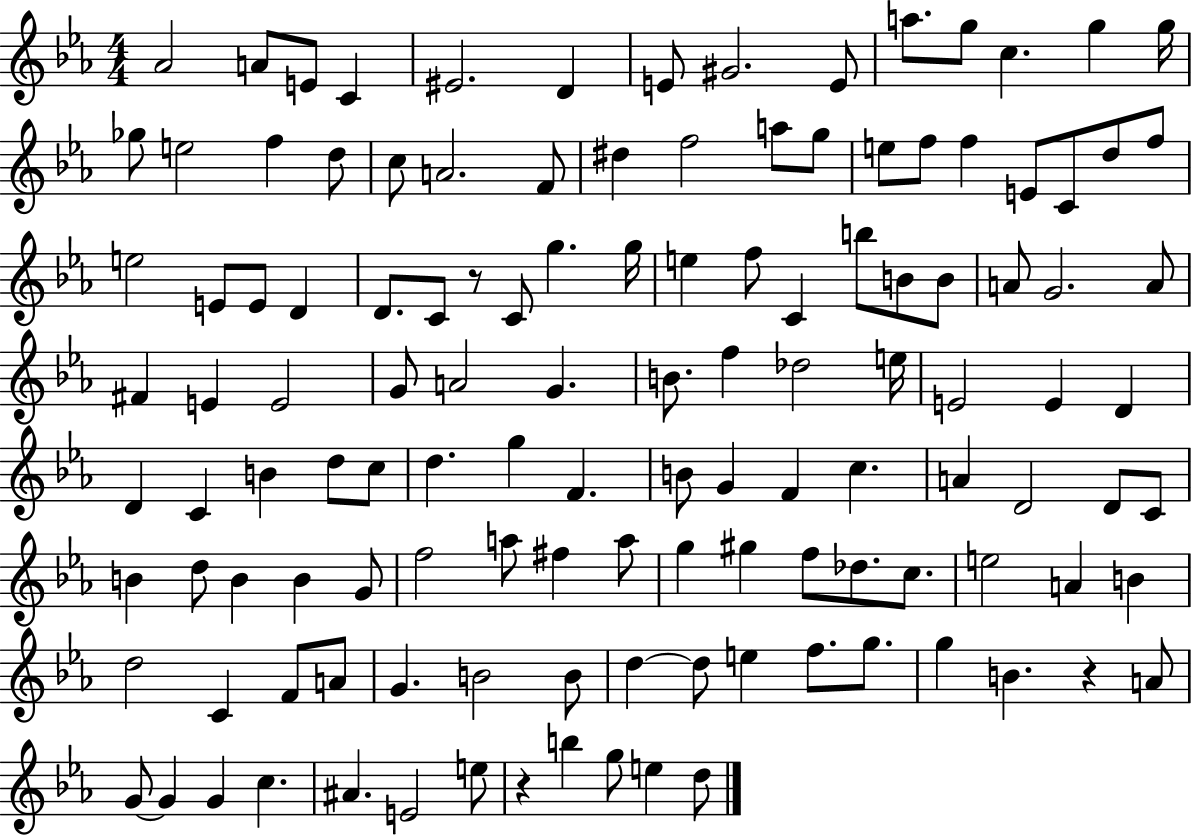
X:1
T:
M:4/4
L:1/8
K:Eb
A4 =A =E C2 | ^E6 D2 | =E ^G6 =E | =a3/2 g c3 g2 g/2 |
_g =e4 f2 d | c =A6 F | ^d2 f4 =a g | =e f f2 =E C d f |
=e4 =E =E D2 | D3/2 C z C g3 g/2 | =e2 f C2 =b =B =B | =A G6 =A |
^F2 =E2 =E4 | G =A4 G3 | =B3/2 f2 _d4 =e/2 | =E4 =E2 D2 |
D2 C2 =B2 d c | d3 g2 F3 | =B G2 F2 c3 | =A2 D4 D C |
=B2 d =B2 =B2 G | f4 =a ^f2 =a | g2 ^g2 f _d3/2 c3/2 | =e4 =A2 =B2 |
d4 C2 F =A | G3 =B4 =B | d2- d =e2 f3/2 g3/2 | g2 =B3 z2 =A |
G- G2 G2 c3 | ^A3 =E4 =e | z2 =b2 g =e2 d |]